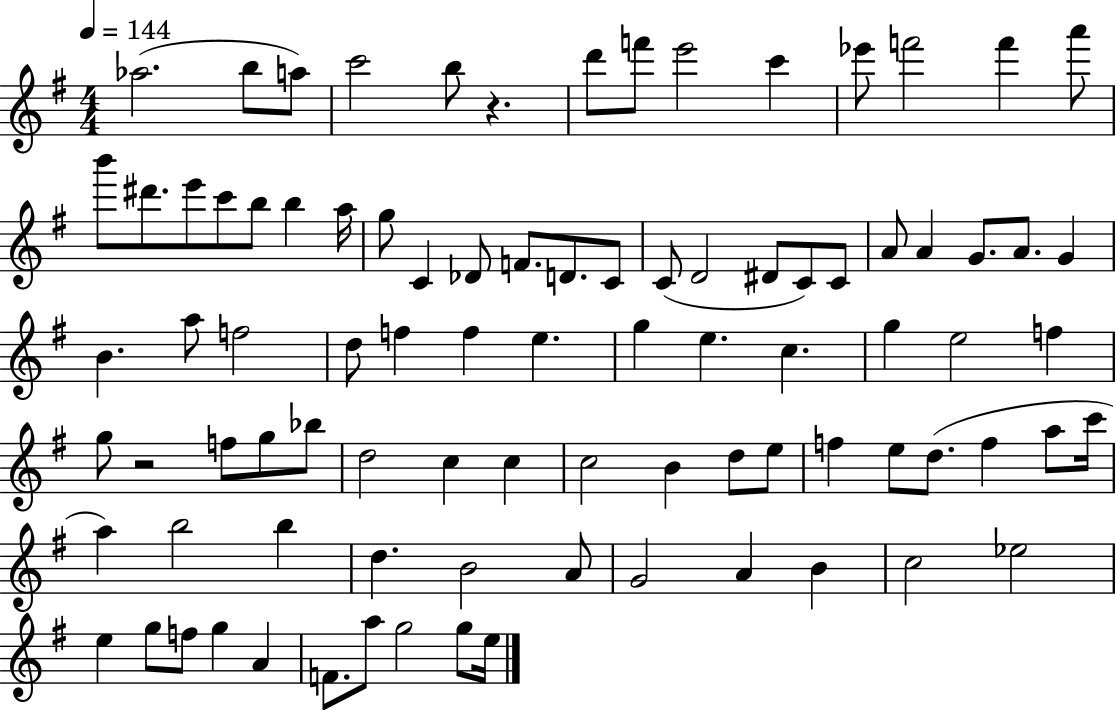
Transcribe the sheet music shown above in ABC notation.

X:1
T:
M:4/4
L:1/8
Q:1/4=144
K:G
(_a6 b =a) | c'4 b z3 | d' =f' e'4 c'2 | _e' =f'4 =f'2 a' |
b' ^d'3/2 e' c' b b2 a/2 | g C2 _D =F3/2 =D3/2 C | (C D4 ^D C) C | A A2 G3/2 A3/2 G2 |
B3 a =f4 | d =f2 =f2 e3 | g2 e3 c3 | g2 e4 =f2 |
g z4 =f g _b | d4 c2 c2 | c4 B2 d e | =f2 e (d3/2 =f2 a c'/2 |
a2) b4 b2 | d3 B4 A | G4 A2 B2 | c4 _e4 |
e2 g =f g2 A2 | =F3/2 a g4 g e/2 |]